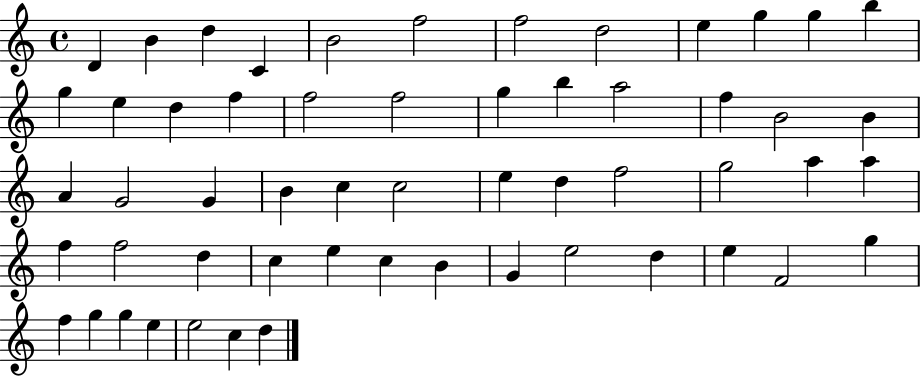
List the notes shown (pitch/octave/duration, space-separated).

D4/q B4/q D5/q C4/q B4/h F5/h F5/h D5/h E5/q G5/q G5/q B5/q G5/q E5/q D5/q F5/q F5/h F5/h G5/q B5/q A5/h F5/q B4/h B4/q A4/q G4/h G4/q B4/q C5/q C5/h E5/q D5/q F5/h G5/h A5/q A5/q F5/q F5/h D5/q C5/q E5/q C5/q B4/q G4/q E5/h D5/q E5/q F4/h G5/q F5/q G5/q G5/q E5/q E5/h C5/q D5/q